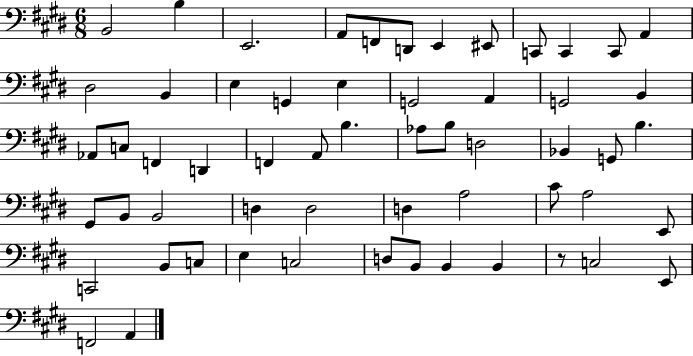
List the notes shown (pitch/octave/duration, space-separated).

B2/h B3/q E2/h. A2/e F2/e D2/e E2/q E#2/e C2/e C2/q C2/e A2/q D#3/h B2/q E3/q G2/q E3/q G2/h A2/q G2/h B2/q Ab2/e C3/e F2/q D2/q F2/q A2/e B3/q. Ab3/e B3/e D3/h Bb2/q G2/e B3/q. G#2/e B2/e B2/h D3/q D3/h D3/q A3/h C#4/e A3/h E2/e C2/h B2/e C3/e E3/q C3/h D3/e B2/e B2/q B2/q R/e C3/h E2/e F2/h A2/q